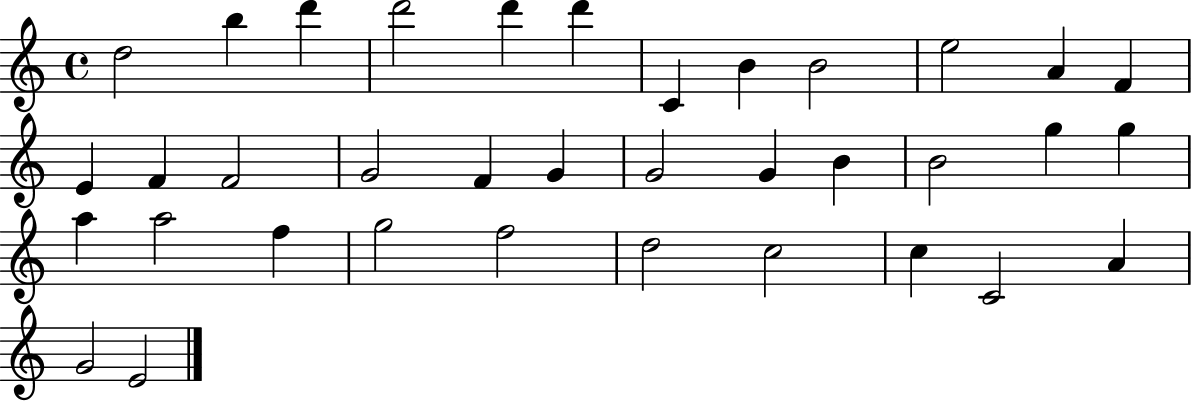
D5/h B5/q D6/q D6/h D6/q D6/q C4/q B4/q B4/h E5/h A4/q F4/q E4/q F4/q F4/h G4/h F4/q G4/q G4/h G4/q B4/q B4/h G5/q G5/q A5/q A5/h F5/q G5/h F5/h D5/h C5/h C5/q C4/h A4/q G4/h E4/h